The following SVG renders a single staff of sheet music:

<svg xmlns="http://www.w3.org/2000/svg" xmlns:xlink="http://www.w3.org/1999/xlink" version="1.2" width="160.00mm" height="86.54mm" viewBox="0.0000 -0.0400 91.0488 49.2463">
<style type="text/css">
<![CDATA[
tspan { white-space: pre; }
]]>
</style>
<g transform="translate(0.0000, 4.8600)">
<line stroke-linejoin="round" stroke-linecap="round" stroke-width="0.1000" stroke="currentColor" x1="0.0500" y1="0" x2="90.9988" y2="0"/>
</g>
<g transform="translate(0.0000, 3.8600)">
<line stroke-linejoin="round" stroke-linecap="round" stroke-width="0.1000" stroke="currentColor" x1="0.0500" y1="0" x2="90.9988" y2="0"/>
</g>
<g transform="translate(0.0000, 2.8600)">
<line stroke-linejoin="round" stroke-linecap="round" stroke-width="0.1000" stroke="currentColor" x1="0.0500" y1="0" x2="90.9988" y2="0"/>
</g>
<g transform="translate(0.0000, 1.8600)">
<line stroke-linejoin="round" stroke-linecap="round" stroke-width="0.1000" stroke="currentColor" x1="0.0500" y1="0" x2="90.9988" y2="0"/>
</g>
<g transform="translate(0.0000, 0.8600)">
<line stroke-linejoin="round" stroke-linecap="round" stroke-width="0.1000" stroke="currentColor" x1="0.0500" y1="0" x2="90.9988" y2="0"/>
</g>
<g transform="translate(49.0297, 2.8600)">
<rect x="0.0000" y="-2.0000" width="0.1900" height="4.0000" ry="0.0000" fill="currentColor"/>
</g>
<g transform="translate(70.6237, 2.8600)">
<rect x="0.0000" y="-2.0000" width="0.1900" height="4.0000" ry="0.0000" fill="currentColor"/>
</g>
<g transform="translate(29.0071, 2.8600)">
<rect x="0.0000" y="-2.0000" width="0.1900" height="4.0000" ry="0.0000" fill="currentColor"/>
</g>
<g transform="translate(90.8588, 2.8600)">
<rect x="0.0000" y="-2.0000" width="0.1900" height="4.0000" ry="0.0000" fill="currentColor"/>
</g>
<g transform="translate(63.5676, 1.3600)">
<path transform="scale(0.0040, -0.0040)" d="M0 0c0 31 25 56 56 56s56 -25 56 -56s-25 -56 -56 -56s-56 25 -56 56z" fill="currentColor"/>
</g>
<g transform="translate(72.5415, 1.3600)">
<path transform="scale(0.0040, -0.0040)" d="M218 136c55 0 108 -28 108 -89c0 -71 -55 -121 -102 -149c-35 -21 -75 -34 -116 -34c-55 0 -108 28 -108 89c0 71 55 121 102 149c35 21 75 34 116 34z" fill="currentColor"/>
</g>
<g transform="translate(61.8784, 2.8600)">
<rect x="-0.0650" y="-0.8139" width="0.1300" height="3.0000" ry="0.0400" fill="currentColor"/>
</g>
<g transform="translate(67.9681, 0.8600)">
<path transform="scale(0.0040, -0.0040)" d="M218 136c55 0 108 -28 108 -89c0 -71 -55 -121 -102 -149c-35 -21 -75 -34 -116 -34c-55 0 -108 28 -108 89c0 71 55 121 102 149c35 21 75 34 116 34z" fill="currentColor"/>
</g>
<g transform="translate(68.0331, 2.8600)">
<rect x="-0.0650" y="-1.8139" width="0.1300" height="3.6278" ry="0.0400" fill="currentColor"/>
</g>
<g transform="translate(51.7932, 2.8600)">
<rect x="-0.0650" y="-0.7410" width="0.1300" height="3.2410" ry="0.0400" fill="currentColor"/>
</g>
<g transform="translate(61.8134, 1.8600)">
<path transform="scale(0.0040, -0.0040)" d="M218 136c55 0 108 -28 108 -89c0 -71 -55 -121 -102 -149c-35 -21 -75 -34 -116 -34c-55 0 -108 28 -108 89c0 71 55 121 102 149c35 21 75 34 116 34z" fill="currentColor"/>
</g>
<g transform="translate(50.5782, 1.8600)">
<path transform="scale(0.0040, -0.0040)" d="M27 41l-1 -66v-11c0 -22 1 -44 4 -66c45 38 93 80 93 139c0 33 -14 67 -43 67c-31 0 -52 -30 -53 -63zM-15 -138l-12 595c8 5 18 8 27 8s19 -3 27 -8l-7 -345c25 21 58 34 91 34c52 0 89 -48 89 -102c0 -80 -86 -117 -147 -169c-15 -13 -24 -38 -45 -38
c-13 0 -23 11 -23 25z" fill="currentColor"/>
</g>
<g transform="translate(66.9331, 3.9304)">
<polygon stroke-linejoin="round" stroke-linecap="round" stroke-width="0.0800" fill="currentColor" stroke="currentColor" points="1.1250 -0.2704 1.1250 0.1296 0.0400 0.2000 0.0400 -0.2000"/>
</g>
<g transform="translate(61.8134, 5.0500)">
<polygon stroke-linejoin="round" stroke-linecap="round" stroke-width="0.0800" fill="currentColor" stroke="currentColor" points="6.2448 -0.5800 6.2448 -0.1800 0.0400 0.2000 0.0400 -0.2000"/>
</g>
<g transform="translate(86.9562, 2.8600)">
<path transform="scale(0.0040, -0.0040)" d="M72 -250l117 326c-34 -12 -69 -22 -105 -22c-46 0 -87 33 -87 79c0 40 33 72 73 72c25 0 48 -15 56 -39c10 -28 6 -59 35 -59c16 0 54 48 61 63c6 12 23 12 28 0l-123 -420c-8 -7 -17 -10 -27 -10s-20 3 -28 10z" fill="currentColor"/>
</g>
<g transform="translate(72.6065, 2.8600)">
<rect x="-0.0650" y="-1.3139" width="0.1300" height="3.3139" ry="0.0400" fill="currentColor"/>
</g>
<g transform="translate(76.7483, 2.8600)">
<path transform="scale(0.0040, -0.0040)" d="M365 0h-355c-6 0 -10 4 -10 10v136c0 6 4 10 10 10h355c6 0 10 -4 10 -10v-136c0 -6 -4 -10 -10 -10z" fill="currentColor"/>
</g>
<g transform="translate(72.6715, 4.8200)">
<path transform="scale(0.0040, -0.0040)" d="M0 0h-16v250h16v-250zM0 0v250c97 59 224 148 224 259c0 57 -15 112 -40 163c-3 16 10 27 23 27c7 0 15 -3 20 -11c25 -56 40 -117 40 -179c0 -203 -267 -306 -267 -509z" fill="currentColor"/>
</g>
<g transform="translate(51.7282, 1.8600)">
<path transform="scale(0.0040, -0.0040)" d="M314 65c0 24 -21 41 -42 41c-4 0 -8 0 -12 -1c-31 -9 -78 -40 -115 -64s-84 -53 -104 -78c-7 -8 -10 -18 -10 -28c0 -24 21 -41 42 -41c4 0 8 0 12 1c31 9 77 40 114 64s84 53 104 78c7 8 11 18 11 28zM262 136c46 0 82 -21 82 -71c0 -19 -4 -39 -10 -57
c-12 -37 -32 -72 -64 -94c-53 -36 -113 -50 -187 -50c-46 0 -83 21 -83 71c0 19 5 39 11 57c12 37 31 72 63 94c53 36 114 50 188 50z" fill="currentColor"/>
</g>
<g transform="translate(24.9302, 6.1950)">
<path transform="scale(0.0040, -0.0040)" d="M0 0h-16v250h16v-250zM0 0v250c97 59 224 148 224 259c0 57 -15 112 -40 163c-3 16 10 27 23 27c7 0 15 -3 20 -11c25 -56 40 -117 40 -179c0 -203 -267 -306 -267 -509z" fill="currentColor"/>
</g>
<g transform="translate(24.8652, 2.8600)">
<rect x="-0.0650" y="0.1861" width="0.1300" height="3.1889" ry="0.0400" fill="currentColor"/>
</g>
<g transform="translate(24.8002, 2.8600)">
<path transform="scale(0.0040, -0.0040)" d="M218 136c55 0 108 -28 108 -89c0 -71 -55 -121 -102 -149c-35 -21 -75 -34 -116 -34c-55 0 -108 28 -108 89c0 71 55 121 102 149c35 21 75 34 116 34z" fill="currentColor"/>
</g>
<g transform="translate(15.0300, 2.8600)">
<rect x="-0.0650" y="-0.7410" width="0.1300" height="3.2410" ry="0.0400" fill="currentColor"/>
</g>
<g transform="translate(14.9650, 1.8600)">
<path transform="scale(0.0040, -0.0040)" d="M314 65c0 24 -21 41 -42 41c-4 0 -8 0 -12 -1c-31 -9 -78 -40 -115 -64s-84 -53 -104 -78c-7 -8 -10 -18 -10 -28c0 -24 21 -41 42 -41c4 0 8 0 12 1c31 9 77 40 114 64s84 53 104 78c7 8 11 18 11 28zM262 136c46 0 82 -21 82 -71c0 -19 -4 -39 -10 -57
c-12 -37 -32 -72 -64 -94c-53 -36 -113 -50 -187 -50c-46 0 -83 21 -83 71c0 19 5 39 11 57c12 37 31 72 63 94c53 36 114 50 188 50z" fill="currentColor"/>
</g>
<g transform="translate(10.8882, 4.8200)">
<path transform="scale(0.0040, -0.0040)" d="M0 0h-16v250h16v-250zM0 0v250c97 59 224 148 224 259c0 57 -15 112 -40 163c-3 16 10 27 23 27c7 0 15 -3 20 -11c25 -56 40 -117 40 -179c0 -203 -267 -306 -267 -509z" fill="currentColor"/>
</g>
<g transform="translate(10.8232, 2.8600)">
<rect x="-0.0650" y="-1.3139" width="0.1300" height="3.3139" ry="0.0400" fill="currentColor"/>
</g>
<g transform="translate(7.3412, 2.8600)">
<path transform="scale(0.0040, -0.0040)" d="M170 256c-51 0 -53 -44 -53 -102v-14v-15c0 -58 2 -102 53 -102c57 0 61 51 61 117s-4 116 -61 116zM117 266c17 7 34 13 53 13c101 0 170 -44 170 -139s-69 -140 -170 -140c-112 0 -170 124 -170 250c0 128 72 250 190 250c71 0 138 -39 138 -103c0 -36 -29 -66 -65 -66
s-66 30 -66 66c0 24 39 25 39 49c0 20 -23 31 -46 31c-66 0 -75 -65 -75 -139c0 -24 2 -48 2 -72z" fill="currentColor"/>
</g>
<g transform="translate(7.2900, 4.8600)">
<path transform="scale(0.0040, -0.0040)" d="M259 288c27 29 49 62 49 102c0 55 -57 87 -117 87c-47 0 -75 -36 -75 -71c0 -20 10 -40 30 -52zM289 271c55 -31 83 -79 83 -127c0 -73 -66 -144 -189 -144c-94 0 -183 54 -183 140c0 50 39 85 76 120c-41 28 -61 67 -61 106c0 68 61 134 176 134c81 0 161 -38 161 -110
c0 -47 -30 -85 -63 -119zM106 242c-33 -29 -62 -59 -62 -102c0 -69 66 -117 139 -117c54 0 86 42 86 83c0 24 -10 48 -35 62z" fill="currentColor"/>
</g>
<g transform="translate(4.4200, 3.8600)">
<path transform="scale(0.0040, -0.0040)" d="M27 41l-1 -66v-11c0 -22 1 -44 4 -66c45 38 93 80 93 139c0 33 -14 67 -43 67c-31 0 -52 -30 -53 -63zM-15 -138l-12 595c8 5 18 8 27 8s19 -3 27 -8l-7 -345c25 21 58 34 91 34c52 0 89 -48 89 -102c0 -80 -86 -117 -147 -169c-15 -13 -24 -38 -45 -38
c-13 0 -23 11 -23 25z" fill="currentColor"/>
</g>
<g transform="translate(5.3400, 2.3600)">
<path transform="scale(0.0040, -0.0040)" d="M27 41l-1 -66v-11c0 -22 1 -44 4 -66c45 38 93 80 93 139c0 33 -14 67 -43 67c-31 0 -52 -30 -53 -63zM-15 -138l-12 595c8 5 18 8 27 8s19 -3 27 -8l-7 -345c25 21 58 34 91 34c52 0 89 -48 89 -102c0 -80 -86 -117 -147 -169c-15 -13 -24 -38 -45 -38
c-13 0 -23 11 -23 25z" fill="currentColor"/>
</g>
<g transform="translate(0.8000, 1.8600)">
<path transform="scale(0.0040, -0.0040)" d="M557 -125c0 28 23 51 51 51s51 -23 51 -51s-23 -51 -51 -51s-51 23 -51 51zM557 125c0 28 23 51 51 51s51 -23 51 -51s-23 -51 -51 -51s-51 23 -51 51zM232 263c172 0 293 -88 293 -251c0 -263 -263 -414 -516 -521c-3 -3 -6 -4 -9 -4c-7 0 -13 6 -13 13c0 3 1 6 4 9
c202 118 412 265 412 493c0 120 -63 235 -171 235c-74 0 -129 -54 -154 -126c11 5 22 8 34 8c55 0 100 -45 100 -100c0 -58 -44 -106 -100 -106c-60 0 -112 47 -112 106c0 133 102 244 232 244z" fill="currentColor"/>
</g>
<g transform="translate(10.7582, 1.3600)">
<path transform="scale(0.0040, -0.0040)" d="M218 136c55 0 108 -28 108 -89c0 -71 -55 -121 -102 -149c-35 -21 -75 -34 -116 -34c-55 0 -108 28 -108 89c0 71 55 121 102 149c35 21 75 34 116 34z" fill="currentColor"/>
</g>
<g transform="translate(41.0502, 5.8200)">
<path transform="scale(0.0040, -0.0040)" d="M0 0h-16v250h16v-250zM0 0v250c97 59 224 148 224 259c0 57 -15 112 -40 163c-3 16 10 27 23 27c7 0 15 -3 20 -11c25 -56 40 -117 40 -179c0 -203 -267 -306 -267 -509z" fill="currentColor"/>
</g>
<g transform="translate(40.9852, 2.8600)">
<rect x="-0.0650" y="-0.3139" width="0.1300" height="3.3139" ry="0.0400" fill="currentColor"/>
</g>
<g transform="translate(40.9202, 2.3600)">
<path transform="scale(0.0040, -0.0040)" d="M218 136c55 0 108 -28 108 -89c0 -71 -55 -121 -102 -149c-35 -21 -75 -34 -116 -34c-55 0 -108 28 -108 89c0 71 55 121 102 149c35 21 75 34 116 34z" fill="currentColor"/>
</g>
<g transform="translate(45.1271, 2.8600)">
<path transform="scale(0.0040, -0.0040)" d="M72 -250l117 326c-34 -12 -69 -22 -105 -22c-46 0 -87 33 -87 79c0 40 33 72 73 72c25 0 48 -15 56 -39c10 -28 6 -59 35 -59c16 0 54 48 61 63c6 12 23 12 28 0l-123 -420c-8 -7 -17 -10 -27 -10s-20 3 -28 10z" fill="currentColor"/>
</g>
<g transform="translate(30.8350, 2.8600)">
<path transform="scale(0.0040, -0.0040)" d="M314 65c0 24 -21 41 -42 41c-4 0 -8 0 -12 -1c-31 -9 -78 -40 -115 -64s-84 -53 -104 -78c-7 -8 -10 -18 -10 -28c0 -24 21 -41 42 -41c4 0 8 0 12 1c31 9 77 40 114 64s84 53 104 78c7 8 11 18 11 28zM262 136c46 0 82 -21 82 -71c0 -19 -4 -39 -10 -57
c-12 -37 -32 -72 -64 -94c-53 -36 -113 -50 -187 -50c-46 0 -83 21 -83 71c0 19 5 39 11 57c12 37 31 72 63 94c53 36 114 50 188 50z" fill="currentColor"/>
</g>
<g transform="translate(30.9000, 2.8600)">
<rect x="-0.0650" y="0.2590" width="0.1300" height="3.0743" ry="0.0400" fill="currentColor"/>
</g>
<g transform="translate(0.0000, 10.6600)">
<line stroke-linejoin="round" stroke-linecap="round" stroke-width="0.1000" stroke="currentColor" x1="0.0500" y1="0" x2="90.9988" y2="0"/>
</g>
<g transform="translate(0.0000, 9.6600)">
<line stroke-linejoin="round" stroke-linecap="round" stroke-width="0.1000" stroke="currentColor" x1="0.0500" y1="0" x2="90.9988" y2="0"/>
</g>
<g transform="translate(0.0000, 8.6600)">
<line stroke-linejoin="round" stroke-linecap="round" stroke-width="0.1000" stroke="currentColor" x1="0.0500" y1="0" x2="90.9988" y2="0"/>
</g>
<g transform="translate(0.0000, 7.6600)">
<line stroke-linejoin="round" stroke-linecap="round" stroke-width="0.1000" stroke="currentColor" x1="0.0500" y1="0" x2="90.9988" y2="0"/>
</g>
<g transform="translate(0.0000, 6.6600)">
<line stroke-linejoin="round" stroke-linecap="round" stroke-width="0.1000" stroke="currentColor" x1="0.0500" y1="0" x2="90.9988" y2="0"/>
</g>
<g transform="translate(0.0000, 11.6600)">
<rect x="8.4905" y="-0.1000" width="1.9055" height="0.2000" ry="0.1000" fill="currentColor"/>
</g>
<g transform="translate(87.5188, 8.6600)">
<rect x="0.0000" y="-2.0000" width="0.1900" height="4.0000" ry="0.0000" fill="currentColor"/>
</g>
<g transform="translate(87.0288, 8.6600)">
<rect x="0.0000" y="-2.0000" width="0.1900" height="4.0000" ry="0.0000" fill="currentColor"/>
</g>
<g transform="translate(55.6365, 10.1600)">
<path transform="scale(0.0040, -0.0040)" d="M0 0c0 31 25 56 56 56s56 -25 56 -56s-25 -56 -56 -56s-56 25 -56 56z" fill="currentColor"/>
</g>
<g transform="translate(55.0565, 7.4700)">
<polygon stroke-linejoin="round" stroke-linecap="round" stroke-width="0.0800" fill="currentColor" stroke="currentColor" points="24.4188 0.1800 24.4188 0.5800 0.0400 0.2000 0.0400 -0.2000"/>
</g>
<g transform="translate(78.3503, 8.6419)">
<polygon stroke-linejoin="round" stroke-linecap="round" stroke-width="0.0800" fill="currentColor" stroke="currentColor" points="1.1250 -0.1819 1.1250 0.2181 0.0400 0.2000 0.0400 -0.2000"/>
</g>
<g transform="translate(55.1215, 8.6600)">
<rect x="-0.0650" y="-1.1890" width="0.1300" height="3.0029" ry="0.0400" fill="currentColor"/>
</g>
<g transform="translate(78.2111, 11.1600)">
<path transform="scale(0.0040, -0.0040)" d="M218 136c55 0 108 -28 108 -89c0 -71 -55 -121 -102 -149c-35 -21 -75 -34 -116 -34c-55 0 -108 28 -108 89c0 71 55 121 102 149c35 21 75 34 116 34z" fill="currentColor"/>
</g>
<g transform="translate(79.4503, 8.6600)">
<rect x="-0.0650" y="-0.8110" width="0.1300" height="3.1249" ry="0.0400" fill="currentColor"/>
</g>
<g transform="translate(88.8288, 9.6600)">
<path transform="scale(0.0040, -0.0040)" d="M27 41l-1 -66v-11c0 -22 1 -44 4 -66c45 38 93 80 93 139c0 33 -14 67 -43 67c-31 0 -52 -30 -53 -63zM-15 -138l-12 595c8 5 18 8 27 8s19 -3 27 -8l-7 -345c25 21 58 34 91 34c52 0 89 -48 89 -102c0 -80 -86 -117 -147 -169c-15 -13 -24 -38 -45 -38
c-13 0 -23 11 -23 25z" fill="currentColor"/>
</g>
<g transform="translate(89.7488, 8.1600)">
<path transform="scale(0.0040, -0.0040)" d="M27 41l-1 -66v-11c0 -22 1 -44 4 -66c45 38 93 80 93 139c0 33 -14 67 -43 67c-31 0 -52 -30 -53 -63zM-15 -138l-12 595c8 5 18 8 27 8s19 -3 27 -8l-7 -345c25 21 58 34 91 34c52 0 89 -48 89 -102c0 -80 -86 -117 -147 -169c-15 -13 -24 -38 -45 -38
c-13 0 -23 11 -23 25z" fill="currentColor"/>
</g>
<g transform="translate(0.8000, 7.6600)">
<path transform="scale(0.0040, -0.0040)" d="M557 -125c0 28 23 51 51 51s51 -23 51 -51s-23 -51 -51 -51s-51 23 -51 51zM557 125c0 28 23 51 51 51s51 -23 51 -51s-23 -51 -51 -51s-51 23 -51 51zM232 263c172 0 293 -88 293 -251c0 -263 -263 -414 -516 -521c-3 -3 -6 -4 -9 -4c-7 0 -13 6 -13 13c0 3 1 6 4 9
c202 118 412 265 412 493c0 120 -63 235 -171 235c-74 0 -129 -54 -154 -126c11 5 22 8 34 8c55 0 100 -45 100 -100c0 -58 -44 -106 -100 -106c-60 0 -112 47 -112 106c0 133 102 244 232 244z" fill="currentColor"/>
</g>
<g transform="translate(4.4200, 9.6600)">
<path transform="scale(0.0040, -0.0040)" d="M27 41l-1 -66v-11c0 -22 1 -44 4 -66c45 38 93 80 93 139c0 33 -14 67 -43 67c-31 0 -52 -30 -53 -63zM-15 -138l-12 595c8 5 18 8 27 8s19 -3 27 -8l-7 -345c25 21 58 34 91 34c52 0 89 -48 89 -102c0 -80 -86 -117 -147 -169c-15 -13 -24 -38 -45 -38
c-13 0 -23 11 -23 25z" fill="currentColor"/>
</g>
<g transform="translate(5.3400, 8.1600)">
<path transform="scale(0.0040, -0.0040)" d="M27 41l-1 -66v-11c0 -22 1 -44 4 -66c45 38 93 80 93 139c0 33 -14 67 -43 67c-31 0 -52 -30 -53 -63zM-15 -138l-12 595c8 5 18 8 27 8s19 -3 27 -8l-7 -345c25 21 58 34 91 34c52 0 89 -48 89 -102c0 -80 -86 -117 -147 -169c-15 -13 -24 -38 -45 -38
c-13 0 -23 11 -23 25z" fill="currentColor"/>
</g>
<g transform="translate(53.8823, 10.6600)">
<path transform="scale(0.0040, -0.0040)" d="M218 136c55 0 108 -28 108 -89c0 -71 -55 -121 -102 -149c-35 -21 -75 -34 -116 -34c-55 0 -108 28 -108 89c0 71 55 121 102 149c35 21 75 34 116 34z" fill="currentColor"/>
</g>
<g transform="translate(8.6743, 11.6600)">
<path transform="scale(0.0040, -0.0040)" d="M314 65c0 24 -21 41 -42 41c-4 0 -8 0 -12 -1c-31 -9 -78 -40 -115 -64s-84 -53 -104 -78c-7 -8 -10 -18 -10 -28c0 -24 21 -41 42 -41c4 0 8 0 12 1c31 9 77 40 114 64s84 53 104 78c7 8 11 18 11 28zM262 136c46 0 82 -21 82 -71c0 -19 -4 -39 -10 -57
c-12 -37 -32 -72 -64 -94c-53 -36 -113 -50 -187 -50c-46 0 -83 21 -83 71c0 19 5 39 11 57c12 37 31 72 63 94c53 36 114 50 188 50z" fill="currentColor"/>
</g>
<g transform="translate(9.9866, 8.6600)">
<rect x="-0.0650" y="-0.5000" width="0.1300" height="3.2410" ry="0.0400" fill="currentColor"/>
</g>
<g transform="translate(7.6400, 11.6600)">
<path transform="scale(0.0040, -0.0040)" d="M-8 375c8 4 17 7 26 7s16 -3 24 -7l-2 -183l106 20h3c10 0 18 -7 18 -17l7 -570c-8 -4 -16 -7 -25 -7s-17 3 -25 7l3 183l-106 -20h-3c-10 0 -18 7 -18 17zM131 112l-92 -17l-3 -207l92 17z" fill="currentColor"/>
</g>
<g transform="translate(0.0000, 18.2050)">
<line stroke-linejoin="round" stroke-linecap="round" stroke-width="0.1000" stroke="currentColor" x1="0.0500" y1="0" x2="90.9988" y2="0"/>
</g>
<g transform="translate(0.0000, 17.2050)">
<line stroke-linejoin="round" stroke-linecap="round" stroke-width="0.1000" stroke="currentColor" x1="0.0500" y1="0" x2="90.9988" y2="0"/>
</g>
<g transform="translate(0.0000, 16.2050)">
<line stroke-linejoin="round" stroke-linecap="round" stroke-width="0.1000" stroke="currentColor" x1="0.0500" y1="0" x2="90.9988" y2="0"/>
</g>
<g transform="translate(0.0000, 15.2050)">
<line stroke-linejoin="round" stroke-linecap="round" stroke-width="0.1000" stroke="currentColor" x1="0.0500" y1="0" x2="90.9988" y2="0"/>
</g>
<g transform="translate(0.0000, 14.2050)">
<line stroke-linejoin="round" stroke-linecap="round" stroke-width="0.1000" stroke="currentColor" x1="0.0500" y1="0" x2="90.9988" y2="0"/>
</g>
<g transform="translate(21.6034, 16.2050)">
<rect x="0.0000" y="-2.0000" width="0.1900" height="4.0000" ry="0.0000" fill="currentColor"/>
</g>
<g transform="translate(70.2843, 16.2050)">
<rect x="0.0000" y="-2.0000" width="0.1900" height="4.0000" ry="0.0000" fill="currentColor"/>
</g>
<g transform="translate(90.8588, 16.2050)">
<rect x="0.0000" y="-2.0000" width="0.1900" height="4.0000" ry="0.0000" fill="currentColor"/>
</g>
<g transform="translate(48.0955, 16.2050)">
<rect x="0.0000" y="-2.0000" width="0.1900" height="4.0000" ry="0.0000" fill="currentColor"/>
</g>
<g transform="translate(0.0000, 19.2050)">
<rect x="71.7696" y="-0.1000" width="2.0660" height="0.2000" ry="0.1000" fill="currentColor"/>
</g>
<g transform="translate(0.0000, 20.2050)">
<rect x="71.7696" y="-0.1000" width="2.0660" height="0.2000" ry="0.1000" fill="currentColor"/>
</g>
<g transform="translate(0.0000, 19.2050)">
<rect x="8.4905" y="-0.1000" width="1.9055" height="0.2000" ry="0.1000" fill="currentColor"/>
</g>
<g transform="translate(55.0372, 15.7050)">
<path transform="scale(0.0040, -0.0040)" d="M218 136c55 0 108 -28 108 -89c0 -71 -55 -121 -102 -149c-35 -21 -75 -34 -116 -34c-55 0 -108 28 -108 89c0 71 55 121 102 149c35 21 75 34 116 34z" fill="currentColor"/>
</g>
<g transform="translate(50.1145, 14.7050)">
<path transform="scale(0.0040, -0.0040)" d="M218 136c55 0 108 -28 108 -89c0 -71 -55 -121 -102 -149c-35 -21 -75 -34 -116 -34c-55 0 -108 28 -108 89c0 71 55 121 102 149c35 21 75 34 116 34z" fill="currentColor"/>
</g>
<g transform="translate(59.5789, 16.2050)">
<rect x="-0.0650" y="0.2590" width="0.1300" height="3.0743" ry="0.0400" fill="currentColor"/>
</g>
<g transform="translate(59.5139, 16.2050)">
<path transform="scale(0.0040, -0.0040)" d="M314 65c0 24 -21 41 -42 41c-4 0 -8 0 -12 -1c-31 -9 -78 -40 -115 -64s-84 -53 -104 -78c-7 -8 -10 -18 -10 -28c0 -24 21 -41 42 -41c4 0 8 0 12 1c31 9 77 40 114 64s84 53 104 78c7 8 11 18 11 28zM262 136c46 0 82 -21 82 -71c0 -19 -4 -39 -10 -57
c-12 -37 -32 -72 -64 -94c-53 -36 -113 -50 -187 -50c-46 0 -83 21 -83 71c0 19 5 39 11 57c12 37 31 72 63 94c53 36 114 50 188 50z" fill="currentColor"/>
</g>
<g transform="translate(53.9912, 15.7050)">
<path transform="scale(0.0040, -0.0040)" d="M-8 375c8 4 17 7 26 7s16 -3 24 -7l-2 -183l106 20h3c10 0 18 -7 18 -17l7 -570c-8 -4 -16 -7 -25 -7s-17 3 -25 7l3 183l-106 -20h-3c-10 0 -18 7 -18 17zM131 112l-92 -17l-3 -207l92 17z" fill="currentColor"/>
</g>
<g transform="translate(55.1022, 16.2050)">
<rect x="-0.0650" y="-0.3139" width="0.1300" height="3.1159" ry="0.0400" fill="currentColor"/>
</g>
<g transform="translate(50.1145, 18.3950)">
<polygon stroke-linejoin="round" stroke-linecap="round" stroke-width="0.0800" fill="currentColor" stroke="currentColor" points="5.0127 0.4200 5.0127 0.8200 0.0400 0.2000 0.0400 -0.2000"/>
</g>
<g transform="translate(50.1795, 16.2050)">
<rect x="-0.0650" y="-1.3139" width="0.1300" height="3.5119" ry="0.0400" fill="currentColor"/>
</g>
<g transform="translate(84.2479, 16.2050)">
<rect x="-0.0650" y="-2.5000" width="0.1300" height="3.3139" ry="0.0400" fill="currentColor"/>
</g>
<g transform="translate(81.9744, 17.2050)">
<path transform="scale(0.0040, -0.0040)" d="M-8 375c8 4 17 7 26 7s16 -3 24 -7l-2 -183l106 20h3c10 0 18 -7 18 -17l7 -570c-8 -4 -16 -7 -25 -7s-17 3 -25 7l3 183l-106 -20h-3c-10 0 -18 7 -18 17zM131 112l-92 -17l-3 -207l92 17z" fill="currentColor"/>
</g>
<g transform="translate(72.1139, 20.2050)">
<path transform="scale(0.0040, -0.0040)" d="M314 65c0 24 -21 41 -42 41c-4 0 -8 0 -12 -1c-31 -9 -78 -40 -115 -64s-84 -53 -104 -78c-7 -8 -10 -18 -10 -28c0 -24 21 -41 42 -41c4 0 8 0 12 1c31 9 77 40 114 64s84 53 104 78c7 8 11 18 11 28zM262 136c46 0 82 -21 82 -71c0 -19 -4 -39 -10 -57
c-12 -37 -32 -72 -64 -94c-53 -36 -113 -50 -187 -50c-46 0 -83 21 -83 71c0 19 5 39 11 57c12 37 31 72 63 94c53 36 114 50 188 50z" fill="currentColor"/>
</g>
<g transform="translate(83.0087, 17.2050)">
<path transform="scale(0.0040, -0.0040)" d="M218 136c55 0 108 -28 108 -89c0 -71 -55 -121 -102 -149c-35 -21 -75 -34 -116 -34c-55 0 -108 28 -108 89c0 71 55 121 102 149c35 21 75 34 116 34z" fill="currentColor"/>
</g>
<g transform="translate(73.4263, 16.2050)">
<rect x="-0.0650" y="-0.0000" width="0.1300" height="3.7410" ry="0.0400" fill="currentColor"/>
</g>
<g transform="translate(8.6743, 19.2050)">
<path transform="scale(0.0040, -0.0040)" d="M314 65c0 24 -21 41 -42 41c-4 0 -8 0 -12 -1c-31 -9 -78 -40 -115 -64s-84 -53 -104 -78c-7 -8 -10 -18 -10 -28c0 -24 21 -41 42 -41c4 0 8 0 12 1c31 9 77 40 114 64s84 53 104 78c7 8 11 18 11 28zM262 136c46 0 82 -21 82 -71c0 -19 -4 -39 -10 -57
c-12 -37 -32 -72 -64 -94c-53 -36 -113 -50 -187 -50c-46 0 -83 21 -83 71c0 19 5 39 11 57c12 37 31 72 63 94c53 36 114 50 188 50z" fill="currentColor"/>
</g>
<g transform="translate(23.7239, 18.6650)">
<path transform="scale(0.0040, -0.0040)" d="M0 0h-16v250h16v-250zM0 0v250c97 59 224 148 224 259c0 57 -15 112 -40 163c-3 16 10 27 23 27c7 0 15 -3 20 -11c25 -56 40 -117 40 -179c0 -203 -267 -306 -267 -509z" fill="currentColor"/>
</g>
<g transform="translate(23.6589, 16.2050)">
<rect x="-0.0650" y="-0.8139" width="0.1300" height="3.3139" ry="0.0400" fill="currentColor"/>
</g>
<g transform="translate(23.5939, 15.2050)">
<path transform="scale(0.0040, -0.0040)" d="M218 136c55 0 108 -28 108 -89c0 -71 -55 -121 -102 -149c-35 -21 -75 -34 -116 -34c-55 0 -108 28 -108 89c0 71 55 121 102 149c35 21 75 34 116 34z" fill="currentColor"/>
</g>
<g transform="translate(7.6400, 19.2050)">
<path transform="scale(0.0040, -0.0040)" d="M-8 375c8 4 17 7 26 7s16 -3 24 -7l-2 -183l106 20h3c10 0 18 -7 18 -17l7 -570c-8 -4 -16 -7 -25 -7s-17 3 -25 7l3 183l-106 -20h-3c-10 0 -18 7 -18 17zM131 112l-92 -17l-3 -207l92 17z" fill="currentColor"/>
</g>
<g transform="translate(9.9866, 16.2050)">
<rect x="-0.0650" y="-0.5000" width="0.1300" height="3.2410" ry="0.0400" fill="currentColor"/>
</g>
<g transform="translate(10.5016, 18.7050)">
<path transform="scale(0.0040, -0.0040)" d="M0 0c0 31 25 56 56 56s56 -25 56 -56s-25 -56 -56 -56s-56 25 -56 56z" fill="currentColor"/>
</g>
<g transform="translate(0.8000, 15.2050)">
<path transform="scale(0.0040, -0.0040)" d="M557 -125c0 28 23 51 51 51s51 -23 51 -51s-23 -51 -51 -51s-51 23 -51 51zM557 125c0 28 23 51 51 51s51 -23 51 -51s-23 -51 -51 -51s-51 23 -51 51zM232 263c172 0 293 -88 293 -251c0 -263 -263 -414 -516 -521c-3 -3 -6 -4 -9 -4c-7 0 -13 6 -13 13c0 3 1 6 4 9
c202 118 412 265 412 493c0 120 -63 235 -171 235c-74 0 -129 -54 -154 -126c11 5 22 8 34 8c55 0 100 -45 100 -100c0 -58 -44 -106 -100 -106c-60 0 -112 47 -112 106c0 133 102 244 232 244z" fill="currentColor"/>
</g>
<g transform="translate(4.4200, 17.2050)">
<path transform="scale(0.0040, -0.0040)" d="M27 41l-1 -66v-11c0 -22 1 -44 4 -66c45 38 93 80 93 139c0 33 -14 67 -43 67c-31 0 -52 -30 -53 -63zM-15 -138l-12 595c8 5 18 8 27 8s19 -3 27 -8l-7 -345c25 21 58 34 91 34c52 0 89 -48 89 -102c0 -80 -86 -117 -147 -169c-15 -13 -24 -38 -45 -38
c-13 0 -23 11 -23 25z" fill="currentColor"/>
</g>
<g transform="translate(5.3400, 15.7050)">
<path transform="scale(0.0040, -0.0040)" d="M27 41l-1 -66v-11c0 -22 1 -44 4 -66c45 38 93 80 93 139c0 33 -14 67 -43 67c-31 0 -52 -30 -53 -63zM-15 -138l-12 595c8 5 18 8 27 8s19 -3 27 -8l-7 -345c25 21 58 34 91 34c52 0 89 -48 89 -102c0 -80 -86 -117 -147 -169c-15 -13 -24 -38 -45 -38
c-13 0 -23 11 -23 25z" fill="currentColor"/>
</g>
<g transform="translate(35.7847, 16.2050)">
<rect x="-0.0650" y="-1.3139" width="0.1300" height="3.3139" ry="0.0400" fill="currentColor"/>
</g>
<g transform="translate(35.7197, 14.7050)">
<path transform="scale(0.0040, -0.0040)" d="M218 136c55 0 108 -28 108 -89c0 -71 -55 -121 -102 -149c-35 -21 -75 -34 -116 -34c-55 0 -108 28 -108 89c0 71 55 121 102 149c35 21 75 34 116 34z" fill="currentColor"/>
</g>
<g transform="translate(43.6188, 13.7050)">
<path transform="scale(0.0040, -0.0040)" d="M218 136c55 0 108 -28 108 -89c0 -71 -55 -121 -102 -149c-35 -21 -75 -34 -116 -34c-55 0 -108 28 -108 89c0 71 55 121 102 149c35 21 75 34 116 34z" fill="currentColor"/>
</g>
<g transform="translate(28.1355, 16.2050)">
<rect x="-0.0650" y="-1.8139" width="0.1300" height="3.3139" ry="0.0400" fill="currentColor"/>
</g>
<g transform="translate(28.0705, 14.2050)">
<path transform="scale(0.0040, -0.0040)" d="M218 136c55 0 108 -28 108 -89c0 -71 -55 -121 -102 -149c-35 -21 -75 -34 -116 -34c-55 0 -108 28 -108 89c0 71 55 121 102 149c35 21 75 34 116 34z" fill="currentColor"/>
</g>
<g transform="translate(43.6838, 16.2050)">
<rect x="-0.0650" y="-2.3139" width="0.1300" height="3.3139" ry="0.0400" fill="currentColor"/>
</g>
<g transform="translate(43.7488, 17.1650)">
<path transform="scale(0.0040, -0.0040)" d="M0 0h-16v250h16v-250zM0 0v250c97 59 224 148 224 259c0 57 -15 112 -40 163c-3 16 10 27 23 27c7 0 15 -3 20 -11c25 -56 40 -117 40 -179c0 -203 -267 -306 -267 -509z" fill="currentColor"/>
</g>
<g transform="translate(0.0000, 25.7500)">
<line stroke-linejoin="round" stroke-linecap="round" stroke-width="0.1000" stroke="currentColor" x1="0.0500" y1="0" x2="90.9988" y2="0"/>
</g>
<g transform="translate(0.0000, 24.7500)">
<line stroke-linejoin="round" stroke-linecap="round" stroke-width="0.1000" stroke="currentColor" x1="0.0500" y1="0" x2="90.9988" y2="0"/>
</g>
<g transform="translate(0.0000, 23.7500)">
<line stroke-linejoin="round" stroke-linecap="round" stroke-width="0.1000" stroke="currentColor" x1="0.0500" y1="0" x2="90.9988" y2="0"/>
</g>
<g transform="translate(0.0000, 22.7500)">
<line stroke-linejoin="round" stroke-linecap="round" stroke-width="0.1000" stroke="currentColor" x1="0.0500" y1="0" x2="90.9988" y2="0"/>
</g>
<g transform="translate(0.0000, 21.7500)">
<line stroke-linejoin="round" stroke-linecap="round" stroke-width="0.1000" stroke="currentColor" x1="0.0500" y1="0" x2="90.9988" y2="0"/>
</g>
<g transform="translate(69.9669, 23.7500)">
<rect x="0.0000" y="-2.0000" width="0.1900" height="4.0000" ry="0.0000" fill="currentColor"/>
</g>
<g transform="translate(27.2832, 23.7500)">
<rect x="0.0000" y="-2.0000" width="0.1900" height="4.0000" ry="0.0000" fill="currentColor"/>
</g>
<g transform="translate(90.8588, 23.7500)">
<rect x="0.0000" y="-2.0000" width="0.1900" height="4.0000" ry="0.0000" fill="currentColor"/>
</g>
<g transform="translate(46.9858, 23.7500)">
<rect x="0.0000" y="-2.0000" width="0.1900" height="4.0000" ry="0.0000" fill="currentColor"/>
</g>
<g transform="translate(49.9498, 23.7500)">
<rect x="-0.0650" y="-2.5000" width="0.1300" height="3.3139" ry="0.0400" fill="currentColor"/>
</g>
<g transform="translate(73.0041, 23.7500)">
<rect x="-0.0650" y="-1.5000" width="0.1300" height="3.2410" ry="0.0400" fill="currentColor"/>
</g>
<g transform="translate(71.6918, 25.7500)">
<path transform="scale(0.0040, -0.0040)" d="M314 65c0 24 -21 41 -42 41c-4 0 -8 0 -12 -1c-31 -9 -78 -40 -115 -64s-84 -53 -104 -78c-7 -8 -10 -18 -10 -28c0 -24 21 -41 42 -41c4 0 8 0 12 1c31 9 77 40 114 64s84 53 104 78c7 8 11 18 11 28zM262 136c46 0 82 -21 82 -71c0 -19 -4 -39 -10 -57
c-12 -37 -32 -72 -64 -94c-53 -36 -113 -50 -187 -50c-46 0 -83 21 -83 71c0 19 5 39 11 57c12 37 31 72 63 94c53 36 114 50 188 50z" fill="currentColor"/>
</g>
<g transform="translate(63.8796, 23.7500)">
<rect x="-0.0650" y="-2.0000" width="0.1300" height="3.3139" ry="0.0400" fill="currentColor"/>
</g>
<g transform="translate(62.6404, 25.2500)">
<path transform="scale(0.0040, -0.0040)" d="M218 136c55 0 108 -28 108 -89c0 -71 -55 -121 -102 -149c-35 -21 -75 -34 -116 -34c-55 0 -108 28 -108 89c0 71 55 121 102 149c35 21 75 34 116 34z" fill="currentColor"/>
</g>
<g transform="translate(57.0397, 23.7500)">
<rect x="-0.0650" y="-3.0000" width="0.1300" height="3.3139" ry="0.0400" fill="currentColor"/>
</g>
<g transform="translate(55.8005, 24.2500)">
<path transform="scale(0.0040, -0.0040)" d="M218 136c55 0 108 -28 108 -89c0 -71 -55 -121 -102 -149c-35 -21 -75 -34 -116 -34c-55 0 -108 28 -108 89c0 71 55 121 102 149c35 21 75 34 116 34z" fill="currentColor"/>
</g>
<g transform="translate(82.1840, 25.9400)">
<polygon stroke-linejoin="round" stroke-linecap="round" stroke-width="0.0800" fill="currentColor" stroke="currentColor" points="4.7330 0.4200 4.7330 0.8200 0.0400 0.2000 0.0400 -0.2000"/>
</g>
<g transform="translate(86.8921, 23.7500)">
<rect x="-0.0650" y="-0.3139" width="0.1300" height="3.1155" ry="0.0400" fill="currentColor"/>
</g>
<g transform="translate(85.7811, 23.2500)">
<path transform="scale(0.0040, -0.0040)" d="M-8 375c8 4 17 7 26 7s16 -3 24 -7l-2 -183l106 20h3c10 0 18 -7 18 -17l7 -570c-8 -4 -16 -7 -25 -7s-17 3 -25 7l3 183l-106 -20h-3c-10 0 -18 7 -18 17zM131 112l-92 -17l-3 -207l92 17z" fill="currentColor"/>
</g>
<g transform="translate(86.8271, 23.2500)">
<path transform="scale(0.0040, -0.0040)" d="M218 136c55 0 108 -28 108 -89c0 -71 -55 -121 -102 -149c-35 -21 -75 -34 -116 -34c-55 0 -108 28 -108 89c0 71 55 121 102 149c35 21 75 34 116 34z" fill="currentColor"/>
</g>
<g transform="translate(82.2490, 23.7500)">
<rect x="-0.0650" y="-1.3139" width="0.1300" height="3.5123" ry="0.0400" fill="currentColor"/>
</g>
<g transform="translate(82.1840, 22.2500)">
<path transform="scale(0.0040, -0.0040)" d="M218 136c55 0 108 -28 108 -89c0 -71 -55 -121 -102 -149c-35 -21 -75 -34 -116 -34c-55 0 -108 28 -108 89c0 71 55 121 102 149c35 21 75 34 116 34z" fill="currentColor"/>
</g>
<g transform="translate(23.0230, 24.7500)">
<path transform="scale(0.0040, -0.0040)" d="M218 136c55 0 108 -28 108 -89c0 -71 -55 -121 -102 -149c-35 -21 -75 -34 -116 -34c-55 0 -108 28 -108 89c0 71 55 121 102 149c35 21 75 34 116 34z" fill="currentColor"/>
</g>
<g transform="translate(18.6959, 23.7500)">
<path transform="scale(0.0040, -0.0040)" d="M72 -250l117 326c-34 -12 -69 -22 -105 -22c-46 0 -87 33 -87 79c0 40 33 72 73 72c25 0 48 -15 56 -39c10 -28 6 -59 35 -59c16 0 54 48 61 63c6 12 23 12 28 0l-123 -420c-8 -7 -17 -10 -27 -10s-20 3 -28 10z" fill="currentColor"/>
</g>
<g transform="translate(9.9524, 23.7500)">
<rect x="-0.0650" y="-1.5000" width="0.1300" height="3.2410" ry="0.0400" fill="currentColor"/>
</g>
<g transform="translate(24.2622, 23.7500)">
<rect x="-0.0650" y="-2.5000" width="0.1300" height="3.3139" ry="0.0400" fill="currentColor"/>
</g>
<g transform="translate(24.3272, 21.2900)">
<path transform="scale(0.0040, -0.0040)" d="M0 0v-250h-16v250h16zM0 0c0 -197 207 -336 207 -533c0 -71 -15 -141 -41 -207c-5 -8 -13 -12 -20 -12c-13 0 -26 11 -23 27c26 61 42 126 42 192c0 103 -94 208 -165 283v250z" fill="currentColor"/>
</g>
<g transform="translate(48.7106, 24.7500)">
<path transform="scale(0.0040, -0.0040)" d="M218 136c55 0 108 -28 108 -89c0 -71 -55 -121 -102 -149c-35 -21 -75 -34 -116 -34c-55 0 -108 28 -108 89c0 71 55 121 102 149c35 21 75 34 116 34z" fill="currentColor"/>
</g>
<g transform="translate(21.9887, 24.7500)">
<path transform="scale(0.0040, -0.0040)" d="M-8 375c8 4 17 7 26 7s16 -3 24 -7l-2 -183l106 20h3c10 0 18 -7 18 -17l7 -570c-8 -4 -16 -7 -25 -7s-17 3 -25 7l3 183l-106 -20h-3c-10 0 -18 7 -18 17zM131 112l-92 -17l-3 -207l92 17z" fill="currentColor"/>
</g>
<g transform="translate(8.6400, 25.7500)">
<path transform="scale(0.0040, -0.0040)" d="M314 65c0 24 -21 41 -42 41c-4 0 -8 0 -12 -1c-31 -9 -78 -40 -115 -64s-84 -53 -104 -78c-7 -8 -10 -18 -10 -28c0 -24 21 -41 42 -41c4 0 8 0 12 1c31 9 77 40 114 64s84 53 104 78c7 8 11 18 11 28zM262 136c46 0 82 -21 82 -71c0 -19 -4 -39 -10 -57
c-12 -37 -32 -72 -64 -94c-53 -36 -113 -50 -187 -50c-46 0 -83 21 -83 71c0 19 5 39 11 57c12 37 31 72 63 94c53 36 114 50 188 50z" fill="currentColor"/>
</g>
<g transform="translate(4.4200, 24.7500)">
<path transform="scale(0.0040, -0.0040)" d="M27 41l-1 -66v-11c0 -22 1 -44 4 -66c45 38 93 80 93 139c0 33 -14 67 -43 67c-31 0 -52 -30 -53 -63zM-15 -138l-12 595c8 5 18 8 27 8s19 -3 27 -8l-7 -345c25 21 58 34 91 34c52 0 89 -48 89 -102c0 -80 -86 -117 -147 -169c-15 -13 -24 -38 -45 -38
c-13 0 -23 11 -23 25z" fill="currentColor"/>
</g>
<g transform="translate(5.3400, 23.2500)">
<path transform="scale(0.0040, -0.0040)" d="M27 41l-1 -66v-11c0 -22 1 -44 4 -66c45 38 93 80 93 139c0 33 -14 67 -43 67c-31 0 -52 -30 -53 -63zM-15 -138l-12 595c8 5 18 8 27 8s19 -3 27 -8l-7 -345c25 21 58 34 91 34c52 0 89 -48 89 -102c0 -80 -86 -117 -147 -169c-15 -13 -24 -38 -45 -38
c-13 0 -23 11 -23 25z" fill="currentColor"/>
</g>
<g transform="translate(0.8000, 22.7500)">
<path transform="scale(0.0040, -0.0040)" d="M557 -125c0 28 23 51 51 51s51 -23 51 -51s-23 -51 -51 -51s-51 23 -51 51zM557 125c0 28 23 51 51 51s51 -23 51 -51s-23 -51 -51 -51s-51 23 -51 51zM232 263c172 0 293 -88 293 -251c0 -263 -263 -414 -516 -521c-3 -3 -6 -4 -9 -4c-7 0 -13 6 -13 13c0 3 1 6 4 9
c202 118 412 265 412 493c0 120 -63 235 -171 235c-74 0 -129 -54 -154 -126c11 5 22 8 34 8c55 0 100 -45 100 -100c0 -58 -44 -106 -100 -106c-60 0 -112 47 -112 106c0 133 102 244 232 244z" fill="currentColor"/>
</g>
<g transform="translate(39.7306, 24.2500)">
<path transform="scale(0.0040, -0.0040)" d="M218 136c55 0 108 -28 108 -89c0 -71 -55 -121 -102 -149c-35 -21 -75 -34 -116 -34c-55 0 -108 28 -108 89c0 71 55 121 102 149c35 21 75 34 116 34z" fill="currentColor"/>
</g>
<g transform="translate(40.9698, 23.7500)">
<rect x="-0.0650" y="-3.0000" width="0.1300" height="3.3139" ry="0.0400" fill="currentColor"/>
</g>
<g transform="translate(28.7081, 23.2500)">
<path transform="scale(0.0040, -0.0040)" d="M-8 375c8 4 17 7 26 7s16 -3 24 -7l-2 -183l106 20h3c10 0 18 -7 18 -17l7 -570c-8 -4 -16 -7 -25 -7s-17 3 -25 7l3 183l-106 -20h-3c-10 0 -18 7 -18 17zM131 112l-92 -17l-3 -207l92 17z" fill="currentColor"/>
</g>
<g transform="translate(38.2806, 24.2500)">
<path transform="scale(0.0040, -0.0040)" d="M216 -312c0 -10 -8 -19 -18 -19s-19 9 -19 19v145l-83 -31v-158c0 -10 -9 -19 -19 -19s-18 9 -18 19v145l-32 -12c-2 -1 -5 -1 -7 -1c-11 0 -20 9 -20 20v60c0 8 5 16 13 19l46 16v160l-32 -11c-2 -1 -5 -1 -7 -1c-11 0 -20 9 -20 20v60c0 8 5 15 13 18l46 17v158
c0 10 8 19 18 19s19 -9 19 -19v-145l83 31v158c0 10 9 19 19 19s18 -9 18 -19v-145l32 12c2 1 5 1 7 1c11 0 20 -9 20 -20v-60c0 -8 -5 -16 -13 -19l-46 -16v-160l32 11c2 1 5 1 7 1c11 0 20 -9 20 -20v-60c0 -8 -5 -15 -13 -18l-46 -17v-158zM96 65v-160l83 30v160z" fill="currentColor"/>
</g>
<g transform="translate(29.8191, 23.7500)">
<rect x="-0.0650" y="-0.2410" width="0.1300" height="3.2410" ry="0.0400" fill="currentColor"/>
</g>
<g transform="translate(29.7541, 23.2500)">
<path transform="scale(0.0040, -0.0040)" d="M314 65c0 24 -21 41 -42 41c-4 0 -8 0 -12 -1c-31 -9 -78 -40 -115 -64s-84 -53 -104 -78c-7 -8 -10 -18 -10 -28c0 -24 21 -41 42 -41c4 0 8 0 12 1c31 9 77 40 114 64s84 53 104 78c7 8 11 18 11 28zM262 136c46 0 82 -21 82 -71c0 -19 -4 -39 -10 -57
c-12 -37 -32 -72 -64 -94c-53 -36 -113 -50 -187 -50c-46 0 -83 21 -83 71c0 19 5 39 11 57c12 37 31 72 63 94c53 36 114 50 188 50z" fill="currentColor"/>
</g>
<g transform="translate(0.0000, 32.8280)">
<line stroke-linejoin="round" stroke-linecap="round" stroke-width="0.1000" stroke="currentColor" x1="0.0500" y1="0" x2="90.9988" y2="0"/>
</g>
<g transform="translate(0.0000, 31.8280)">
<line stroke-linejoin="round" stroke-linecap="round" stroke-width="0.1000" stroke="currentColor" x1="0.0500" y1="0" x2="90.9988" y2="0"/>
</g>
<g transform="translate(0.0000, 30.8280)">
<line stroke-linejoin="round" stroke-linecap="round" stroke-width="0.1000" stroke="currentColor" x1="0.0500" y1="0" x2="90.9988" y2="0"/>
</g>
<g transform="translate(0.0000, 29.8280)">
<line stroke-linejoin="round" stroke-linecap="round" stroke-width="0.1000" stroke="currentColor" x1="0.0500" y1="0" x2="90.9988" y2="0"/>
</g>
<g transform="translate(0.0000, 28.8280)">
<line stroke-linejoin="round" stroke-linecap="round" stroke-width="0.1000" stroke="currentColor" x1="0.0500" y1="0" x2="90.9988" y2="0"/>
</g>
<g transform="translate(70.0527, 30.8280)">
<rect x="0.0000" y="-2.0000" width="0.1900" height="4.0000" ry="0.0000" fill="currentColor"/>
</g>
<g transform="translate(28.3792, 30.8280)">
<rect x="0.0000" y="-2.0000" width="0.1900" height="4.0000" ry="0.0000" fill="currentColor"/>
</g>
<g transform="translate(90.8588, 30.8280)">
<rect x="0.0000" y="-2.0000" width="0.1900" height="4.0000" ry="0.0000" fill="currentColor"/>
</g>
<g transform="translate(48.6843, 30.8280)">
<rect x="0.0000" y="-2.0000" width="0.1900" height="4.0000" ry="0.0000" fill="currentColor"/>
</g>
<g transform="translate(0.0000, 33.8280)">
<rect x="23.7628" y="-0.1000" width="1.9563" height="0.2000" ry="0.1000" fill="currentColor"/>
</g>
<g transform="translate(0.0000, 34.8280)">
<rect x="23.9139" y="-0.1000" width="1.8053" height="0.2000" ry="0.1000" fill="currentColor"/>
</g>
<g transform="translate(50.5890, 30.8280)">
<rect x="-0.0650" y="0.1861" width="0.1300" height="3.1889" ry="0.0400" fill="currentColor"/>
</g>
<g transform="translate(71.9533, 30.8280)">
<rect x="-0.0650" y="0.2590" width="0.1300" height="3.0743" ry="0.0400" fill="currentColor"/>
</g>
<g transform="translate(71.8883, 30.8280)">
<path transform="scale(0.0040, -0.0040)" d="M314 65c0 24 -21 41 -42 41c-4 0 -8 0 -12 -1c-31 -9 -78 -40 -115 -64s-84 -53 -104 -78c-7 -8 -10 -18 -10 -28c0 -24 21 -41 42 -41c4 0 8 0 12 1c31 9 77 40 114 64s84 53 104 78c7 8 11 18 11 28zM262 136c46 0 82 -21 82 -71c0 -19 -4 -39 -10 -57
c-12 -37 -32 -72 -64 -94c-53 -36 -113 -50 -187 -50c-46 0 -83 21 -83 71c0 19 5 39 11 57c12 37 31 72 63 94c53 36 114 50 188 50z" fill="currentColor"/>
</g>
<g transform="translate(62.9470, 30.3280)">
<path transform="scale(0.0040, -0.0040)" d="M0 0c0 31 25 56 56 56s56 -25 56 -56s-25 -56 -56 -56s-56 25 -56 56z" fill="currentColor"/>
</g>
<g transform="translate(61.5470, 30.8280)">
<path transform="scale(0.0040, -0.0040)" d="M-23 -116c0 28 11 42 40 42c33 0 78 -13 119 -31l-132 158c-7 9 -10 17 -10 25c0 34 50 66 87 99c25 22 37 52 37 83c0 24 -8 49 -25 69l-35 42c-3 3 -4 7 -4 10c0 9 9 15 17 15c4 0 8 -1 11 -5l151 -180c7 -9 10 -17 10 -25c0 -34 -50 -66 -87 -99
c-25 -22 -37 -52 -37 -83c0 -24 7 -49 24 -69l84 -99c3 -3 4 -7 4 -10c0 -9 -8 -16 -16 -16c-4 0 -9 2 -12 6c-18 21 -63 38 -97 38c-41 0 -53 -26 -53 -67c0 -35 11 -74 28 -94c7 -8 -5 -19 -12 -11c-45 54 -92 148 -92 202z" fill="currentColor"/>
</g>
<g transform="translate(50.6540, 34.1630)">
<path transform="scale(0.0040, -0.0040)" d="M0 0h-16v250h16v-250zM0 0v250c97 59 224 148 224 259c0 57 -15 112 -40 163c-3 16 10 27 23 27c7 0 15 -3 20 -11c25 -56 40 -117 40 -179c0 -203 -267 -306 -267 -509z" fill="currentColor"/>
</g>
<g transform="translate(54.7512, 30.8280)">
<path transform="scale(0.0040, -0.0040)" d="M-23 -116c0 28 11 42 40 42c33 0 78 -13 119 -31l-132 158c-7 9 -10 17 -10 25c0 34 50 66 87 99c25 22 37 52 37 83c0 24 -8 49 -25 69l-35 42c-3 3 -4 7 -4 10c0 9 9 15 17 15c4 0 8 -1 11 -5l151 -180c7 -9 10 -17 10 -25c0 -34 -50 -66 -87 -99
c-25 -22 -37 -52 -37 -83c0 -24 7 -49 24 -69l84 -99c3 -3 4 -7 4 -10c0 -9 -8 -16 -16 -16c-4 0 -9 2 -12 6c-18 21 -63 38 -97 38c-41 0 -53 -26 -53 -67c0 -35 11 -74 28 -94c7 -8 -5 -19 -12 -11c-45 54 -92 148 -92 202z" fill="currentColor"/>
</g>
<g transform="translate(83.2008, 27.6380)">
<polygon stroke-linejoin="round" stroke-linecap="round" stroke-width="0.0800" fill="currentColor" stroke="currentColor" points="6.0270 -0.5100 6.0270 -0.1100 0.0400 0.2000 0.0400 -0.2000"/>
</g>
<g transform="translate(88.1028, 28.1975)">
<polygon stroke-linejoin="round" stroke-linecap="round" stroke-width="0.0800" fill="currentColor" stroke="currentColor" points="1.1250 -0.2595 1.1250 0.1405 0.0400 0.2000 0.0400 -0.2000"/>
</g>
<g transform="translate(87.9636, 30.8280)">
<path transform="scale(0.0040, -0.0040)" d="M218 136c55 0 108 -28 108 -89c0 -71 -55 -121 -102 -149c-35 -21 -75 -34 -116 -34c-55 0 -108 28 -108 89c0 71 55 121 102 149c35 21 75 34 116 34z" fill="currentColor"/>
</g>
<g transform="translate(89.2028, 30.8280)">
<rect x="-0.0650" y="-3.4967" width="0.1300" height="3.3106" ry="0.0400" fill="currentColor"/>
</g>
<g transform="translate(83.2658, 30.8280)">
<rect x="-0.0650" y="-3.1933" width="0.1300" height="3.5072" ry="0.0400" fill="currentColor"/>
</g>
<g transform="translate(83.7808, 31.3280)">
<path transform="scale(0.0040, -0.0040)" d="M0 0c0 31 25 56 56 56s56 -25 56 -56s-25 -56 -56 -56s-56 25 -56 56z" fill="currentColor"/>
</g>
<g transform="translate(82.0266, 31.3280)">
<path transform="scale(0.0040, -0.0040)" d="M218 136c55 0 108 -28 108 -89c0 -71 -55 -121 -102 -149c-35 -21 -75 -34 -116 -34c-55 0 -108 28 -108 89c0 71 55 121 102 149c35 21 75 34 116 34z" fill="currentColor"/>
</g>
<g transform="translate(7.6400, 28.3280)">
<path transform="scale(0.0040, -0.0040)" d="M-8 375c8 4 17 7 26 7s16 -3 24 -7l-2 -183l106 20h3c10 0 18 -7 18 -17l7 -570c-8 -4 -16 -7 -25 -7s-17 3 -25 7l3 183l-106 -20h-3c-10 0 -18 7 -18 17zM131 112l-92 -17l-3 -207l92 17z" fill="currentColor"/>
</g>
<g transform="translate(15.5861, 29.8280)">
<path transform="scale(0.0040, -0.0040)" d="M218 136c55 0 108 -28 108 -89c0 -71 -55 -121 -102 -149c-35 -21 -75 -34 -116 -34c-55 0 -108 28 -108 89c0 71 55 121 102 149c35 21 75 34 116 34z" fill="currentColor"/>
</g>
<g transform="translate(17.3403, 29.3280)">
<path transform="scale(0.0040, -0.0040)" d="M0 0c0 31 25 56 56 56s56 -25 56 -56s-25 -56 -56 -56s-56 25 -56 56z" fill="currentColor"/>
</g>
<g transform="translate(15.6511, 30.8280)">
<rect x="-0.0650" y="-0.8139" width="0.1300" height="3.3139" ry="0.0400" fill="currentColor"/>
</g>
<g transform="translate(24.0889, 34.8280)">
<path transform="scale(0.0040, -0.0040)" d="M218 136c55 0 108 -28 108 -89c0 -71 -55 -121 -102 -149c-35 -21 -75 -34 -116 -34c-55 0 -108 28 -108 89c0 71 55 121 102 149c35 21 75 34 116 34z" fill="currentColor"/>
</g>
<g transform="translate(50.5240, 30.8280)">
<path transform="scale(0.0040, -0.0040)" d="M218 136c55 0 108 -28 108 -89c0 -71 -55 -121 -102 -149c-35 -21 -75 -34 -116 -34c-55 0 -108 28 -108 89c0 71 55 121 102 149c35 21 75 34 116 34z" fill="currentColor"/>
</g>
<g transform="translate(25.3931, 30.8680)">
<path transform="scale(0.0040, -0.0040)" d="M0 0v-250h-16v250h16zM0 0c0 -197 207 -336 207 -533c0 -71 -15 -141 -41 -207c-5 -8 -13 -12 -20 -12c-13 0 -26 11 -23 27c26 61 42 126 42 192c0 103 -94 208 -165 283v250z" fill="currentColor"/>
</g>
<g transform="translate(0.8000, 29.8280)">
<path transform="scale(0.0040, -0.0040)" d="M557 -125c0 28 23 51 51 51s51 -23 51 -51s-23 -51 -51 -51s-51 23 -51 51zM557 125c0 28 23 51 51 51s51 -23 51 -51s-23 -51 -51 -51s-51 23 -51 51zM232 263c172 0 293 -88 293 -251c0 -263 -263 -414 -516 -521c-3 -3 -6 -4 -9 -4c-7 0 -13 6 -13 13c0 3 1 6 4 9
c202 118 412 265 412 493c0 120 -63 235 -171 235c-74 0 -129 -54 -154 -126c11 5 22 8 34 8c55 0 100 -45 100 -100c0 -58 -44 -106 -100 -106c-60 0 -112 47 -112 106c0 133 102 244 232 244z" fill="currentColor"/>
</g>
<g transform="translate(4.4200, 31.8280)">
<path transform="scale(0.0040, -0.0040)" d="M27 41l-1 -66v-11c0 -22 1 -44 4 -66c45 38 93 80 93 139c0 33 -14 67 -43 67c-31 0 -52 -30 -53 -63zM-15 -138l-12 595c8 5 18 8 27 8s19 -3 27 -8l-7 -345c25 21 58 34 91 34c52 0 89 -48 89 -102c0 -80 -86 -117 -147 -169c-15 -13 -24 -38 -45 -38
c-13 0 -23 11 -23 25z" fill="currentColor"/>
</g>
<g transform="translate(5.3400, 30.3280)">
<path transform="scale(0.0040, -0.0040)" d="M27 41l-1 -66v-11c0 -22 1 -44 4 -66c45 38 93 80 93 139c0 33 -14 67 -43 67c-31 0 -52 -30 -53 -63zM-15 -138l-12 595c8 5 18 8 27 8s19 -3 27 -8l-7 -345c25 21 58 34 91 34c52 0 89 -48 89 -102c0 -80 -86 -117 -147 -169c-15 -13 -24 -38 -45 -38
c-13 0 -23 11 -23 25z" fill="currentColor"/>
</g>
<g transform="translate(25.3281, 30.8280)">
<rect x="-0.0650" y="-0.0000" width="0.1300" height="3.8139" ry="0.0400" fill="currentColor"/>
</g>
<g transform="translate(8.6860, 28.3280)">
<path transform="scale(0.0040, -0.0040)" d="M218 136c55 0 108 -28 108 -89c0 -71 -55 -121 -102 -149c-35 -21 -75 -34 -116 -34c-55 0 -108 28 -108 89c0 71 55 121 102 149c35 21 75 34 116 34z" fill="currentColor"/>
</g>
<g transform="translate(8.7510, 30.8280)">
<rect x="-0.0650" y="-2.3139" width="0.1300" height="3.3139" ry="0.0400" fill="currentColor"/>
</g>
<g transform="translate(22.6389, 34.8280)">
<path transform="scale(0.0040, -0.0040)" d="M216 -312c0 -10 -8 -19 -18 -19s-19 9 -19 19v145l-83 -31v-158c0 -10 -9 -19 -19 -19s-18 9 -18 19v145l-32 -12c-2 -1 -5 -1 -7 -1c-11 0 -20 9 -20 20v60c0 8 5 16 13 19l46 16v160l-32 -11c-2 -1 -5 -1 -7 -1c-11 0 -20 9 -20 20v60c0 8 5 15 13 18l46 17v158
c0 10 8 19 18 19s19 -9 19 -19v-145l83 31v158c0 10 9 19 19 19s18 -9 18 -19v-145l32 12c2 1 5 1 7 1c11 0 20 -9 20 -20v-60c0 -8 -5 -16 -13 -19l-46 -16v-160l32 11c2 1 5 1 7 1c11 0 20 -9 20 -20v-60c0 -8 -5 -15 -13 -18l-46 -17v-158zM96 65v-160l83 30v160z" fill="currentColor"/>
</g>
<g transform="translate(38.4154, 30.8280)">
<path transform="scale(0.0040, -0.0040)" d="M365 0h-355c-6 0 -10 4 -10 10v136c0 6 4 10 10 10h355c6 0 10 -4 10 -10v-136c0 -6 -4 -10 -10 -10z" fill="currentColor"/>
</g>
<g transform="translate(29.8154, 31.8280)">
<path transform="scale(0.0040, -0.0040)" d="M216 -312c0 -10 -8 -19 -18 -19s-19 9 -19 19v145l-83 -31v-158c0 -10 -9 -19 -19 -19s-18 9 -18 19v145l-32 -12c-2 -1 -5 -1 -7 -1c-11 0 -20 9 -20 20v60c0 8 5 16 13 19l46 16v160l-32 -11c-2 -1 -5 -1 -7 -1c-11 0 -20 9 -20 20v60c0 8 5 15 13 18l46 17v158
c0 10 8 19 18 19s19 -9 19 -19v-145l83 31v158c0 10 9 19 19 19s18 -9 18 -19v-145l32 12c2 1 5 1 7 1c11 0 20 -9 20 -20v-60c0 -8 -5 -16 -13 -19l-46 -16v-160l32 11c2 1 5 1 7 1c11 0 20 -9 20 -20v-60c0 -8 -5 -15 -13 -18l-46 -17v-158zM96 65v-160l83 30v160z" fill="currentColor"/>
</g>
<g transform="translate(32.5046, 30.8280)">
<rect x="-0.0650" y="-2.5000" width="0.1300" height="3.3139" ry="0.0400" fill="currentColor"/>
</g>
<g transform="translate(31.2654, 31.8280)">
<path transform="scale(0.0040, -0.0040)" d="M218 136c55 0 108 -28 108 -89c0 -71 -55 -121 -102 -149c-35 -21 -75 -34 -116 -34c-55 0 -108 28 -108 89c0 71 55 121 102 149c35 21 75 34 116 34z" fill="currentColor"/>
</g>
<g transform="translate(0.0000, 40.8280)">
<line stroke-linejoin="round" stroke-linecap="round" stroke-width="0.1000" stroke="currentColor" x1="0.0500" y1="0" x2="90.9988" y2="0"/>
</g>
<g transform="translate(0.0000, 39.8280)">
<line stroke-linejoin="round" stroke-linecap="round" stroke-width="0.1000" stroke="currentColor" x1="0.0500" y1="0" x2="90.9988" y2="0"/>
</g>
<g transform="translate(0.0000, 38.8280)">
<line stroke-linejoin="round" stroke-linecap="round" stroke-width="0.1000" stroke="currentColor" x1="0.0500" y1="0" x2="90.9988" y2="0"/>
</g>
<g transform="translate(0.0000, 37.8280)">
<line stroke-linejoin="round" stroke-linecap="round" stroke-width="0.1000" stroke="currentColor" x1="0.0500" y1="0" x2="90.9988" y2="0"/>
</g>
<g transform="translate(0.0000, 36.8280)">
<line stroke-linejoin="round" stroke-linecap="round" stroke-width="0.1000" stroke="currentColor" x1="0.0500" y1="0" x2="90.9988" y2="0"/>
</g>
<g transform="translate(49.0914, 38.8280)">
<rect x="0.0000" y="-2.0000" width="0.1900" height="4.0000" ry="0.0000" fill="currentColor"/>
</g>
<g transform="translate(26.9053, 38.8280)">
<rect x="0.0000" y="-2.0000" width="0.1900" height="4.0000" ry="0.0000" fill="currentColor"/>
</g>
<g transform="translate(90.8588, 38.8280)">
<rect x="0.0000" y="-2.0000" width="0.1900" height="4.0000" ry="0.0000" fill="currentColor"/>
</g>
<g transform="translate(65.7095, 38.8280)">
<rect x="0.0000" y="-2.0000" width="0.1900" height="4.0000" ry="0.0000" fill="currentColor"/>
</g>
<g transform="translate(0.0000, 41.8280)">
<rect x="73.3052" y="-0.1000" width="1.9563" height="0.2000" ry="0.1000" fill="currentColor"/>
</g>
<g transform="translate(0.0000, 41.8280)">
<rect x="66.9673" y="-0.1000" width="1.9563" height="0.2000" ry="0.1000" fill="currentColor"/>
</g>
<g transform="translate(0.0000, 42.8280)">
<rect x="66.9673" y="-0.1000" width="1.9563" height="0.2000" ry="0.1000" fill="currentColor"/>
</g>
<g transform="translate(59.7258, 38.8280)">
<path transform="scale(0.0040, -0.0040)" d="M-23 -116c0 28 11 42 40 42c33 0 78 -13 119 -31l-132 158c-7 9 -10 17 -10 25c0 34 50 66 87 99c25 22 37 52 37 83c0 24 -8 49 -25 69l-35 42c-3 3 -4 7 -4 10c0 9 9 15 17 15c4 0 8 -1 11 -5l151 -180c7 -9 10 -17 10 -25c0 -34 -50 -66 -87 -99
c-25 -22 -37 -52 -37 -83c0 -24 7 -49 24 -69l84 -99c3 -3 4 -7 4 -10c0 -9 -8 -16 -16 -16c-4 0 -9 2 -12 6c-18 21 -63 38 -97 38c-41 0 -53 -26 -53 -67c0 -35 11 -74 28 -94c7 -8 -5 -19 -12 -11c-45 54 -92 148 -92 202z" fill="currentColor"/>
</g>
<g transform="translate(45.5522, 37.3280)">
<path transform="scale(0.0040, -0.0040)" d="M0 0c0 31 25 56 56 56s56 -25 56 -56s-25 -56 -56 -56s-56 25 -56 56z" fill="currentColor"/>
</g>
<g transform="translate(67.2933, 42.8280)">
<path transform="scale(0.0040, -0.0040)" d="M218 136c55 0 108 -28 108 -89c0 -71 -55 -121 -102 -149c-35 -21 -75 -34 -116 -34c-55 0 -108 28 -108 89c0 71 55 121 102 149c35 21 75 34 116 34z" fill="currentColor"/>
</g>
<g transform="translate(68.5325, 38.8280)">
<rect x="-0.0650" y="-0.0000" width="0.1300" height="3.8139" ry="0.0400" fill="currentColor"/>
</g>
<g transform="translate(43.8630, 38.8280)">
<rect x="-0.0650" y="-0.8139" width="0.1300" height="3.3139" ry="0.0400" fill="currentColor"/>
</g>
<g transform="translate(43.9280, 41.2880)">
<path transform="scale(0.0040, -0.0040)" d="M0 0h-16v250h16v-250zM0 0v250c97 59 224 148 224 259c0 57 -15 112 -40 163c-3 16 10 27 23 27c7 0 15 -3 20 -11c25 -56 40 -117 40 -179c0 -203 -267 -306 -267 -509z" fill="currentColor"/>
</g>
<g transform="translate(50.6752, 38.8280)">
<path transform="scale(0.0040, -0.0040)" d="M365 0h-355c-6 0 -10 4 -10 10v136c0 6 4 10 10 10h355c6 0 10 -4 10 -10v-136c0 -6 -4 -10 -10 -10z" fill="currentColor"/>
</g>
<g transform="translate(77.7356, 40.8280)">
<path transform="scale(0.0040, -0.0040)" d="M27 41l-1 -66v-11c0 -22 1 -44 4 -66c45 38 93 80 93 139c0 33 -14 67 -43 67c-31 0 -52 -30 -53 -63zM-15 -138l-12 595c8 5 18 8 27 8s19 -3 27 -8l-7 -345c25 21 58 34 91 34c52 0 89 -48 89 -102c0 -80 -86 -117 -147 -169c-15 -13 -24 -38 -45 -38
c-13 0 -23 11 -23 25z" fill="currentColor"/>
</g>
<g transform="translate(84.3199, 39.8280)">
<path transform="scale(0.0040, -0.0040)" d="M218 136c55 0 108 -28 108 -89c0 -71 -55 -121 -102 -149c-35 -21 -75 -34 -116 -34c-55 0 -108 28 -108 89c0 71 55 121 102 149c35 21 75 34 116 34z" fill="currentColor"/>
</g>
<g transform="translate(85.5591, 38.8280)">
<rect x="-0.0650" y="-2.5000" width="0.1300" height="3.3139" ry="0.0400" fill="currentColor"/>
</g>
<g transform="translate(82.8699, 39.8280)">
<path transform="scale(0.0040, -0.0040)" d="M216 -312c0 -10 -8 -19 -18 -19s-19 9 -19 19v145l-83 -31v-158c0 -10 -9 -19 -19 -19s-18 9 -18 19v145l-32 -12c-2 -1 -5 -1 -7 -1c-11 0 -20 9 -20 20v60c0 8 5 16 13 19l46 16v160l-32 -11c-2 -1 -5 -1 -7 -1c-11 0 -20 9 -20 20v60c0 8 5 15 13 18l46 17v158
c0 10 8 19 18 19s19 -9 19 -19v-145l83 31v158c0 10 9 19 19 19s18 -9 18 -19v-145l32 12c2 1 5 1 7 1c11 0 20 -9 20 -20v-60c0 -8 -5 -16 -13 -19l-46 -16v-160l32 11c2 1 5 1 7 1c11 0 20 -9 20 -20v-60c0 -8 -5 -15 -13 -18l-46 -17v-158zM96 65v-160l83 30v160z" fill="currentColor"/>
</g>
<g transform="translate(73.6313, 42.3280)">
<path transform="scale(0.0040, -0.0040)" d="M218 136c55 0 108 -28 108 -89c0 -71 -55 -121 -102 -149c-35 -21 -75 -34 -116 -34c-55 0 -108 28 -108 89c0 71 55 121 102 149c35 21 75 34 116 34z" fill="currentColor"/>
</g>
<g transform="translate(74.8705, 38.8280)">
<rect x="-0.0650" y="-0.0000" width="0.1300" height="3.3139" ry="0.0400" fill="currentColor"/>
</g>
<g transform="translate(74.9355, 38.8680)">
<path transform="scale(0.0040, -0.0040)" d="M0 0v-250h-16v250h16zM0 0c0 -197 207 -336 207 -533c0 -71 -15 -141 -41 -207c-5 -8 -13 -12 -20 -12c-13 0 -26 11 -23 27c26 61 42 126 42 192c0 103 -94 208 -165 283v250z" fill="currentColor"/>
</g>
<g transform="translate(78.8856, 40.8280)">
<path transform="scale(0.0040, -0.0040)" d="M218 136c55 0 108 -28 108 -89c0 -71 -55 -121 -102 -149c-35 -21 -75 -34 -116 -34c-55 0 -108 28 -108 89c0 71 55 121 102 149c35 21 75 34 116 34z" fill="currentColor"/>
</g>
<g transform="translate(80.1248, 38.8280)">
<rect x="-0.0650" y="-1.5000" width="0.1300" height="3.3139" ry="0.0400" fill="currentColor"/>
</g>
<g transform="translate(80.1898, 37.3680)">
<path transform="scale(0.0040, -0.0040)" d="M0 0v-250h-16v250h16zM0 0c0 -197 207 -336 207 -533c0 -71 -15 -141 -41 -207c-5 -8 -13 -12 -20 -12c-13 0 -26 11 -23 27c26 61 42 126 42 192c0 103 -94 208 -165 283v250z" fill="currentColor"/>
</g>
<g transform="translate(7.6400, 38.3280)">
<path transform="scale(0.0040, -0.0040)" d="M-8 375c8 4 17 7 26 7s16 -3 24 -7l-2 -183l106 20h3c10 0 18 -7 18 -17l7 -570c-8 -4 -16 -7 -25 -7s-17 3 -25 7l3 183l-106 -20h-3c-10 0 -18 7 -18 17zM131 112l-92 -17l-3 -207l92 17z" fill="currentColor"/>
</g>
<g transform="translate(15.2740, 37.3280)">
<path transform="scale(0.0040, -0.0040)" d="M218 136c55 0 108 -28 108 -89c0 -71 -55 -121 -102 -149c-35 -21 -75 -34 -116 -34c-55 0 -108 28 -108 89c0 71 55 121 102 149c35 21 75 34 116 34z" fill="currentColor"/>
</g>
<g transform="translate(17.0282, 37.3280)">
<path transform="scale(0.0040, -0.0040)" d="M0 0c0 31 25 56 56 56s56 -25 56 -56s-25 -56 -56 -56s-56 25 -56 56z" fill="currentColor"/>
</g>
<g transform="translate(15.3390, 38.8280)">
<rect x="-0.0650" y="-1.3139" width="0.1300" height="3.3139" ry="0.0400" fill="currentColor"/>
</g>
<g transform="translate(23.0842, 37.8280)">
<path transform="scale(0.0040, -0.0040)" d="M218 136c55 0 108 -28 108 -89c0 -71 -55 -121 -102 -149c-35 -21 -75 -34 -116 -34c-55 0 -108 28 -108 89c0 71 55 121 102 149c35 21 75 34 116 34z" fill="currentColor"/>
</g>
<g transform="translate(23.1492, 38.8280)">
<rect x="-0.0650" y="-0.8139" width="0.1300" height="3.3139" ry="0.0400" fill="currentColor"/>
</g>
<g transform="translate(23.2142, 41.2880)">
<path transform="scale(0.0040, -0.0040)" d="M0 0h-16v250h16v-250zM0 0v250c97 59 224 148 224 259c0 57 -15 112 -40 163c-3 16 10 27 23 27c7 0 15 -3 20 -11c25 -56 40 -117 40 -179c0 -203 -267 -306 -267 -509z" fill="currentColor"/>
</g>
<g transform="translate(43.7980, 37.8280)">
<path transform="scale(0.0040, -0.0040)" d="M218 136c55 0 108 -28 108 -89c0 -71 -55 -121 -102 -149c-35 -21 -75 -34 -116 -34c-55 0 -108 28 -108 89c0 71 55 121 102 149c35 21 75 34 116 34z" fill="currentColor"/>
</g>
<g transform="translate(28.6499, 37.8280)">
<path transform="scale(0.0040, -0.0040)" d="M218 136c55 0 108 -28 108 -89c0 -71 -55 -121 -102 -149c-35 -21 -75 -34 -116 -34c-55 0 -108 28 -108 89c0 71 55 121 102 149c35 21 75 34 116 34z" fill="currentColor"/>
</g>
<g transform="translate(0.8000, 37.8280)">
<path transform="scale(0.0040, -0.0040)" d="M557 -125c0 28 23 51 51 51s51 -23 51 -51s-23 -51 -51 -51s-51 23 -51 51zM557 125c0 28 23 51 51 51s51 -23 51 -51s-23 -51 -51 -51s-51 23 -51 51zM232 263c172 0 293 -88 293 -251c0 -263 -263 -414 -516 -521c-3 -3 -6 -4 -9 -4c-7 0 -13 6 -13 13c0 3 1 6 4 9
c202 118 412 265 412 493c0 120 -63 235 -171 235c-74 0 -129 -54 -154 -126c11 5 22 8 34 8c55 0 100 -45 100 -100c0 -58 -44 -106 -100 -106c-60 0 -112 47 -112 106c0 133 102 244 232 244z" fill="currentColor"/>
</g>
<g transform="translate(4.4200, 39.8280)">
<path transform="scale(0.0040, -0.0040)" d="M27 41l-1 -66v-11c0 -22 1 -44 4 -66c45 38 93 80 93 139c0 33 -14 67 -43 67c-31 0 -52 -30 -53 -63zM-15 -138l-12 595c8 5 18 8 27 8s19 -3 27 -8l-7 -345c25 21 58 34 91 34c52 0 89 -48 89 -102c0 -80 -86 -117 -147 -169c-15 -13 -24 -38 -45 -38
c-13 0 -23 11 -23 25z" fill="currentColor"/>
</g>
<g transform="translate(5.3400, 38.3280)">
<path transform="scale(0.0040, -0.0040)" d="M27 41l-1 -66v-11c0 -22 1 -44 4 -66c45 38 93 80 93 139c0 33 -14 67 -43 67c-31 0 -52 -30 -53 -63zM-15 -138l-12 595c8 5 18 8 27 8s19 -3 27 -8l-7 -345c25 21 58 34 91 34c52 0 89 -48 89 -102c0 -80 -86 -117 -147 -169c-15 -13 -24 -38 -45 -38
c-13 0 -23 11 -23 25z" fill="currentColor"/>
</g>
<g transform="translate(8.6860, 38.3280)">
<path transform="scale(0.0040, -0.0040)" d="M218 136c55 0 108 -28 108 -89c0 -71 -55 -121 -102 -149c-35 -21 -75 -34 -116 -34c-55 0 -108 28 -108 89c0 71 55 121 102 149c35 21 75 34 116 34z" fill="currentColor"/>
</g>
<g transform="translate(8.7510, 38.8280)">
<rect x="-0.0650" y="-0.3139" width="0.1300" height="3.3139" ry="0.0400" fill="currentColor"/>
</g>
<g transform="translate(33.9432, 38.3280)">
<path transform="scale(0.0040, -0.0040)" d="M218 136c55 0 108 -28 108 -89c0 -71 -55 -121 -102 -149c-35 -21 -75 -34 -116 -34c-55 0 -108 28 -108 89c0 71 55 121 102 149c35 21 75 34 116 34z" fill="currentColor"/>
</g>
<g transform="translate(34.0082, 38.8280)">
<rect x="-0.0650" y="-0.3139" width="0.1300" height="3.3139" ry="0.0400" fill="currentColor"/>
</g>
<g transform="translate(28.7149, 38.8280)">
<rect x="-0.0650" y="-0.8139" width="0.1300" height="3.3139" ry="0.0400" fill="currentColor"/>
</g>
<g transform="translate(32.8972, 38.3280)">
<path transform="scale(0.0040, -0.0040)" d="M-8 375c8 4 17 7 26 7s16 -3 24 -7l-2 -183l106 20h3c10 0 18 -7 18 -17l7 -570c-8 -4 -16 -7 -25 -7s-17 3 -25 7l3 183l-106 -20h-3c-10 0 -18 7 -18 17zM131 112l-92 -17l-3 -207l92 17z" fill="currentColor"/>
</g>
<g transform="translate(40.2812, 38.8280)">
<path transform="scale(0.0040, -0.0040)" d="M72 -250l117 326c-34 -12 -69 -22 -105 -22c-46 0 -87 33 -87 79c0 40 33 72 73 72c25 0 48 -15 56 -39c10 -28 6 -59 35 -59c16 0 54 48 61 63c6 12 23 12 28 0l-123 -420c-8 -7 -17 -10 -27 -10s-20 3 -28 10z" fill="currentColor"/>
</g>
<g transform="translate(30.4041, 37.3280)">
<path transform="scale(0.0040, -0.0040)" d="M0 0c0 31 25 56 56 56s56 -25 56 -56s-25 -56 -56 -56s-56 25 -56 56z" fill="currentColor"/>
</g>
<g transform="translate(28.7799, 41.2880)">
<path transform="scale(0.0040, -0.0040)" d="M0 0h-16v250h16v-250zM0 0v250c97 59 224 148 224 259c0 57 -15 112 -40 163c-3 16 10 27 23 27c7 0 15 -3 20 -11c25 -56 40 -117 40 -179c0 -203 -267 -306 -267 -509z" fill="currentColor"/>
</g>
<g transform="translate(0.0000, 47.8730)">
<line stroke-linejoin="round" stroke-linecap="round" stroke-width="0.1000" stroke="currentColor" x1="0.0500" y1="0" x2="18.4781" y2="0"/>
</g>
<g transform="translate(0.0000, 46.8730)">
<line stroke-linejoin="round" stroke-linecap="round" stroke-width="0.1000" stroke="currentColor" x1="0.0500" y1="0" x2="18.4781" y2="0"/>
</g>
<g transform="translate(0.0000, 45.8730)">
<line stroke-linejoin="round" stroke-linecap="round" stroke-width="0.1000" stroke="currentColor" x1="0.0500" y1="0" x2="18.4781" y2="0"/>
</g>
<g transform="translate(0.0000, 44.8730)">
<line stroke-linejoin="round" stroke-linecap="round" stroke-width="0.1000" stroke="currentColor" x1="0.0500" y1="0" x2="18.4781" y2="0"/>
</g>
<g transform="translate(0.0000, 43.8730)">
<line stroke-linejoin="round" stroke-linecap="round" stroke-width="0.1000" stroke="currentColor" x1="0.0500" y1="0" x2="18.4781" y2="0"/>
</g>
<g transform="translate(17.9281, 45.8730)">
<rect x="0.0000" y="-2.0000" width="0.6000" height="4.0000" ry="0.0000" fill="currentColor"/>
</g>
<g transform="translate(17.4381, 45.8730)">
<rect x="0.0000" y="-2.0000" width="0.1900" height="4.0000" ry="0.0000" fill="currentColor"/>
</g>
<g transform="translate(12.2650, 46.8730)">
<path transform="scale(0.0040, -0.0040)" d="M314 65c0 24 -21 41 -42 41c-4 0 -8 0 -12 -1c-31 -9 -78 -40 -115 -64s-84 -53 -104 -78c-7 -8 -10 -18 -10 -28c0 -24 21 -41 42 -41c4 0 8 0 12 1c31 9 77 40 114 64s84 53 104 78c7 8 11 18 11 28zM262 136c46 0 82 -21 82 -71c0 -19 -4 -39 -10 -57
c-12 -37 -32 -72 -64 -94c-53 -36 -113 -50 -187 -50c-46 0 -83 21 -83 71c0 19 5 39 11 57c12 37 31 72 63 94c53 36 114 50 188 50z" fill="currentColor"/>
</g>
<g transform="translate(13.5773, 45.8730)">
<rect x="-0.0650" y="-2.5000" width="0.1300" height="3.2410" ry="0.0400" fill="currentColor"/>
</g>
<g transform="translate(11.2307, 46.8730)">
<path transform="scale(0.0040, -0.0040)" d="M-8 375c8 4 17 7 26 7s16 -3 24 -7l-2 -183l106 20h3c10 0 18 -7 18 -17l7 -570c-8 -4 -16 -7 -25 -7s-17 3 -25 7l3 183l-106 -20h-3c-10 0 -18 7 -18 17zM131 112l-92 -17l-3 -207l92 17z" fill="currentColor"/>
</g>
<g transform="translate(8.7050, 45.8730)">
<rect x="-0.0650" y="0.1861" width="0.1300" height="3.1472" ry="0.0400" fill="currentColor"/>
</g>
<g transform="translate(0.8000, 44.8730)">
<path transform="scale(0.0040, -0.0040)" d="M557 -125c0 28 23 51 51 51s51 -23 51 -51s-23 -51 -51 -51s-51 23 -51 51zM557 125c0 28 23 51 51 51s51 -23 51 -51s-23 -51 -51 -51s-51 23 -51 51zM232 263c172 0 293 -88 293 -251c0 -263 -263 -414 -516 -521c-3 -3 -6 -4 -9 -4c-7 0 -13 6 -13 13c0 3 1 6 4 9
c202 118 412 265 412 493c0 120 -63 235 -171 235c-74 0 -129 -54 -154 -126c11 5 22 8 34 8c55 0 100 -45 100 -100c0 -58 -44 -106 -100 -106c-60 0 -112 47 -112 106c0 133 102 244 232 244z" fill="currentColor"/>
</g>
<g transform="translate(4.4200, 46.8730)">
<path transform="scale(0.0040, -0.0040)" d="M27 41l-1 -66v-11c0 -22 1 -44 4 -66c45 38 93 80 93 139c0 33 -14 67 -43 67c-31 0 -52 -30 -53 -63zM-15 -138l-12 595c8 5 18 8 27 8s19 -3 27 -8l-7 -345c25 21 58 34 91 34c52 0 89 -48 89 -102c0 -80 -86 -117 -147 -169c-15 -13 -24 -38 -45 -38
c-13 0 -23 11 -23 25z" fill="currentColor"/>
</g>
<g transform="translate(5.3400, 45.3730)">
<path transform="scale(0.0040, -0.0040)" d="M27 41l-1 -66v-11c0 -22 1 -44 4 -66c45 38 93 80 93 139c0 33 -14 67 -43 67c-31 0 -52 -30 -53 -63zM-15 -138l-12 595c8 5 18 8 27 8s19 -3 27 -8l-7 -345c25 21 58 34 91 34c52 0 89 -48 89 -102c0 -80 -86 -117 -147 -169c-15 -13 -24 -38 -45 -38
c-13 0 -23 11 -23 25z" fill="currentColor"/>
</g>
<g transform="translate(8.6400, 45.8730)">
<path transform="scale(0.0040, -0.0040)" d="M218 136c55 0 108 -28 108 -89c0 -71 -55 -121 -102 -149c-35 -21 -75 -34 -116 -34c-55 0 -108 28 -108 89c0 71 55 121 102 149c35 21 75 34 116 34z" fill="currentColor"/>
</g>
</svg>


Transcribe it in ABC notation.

X:1
T:
M:6/8
L:1/8
K:Bb clef=bass
G, F,4 D, | D,4 E, z | _F,4 _F,3/2 A,/2 | G, z4 z |
=E,,4 G,,3/2 F,,/2 ||
K:Gm clef=bass
=E,,6 | F, A,2 G,2 B, | G, =E, D,4 | C,,4 =B,,2 |
G,,4 z =B,, | =E,4 ^C,2 | B,,2 C,2 A,,2 | G,,4 G, =E, |
=B,2 F,3 ^C,, | ^B,,2 z4 | D, z2 z3 | D,4 C,3/2 D,/2 |
=E,2 G,3 F, | F,3/2 =E,2 z F,3/2 | z4 z2 | C,,2 D,, _G,, ^B,,2 |
D,2 =B,,4 |]